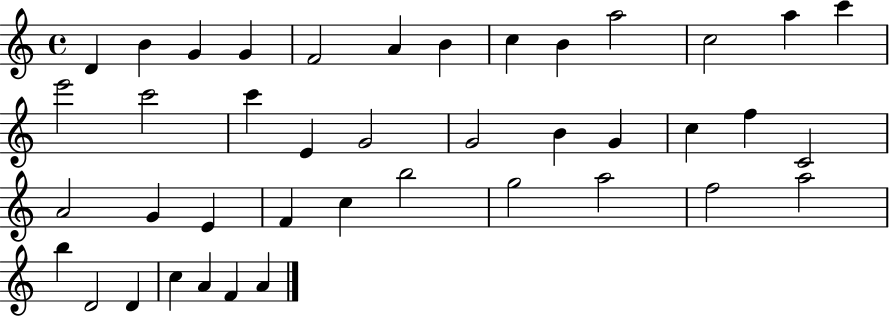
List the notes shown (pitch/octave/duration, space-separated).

D4/q B4/q G4/q G4/q F4/h A4/q B4/q C5/q B4/q A5/h C5/h A5/q C6/q E6/h C6/h C6/q E4/q G4/h G4/h B4/q G4/q C5/q F5/q C4/h A4/h G4/q E4/q F4/q C5/q B5/h G5/h A5/h F5/h A5/h B5/q D4/h D4/q C5/q A4/q F4/q A4/q